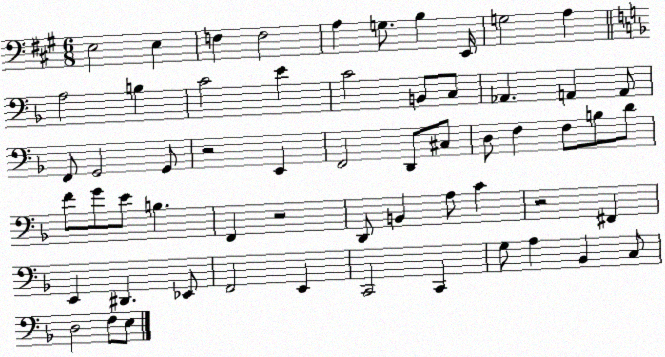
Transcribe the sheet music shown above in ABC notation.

X:1
T:
M:6/8
L:1/8
K:A clef=bass
E,4 E,2 | =F,2 =F,4 | A,2 =G,3/2 B,2 E,,/2 | =G,4 A,2 ||
K:Dm clef=bass
A,4 =B,2 | C4 E2 | C4 =B,, C, | _A,,3 =A,,2 =A,, |
F,, G,,4 G,, | z4 E,,2 | F,,4 D,, ^C, | D, F,2 F, =B, D |
F G E =B,3 | F,,2 z4 | D,, =B,,2 A, C2 | z4 ^F,,2 |
E,,2 ^D,,3 _E,, | F,,4 E,,2 | C,,4 C,,2 | G, A,2 B,,2 C, |
D,4 F, E, |]